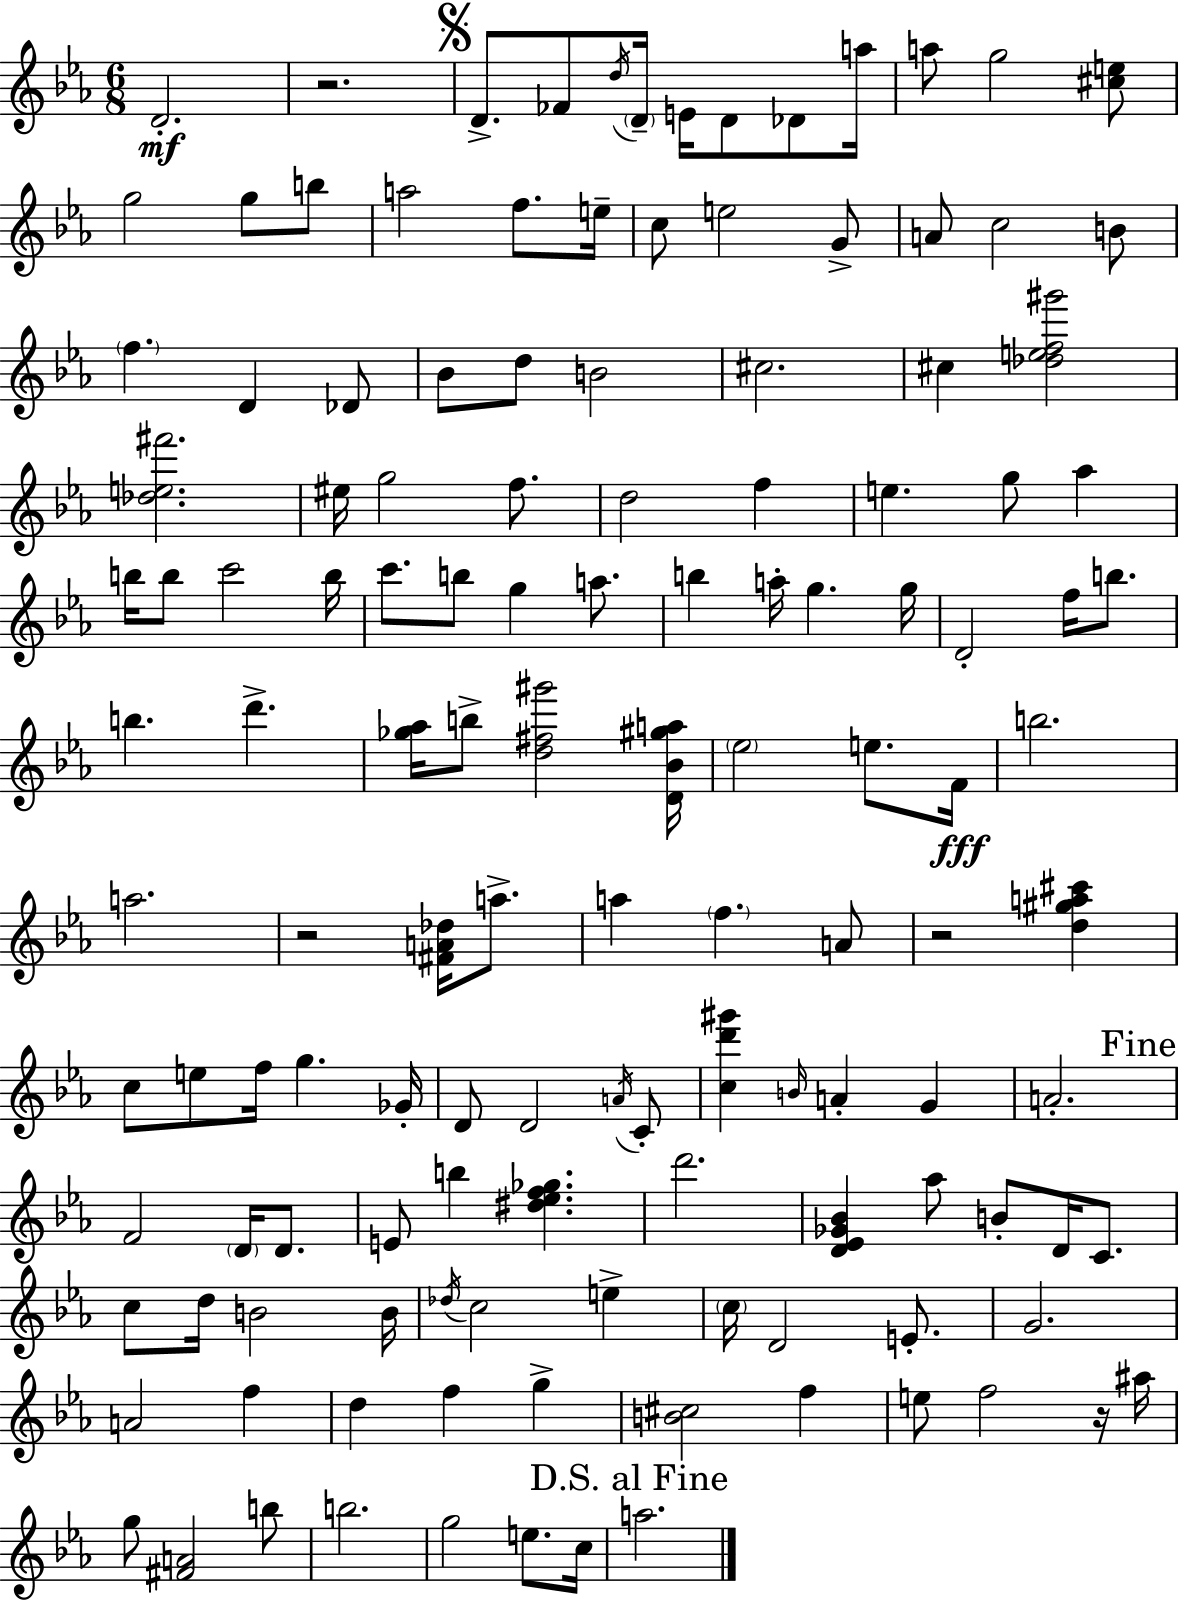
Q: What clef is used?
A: treble